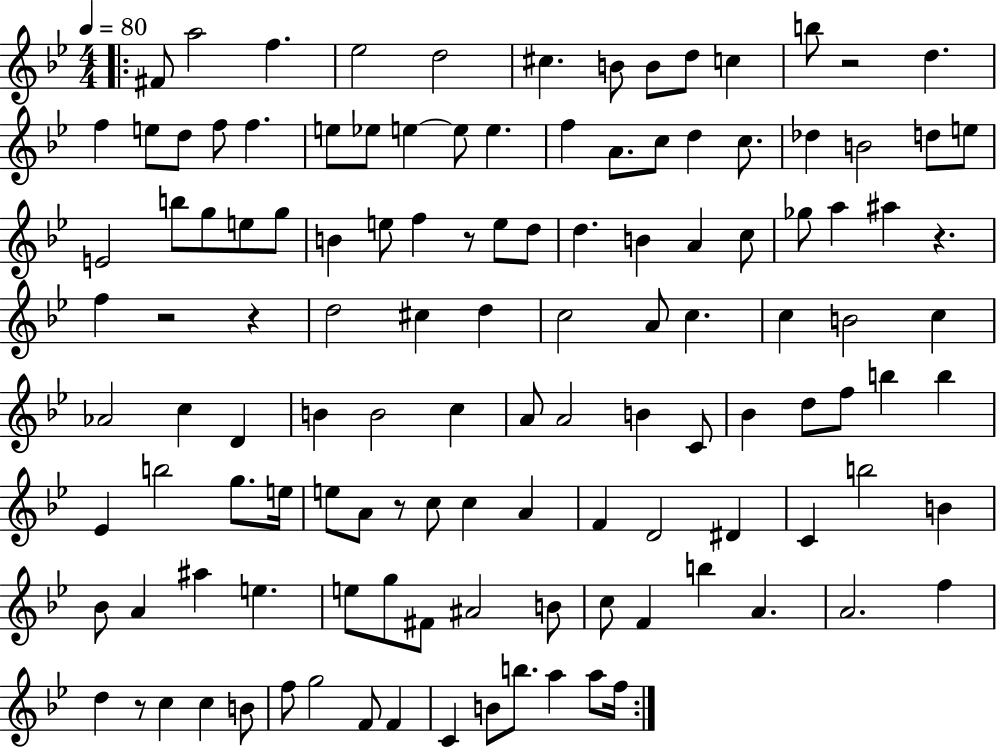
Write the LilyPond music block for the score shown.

{
  \clef treble
  \numericTimeSignature
  \time 4/4
  \key bes \major
  \tempo 4 = 80
  \repeat volta 2 { \bar ".|:" fis'8 a''2 f''4. | ees''2 d''2 | cis''4. b'8 b'8 d''8 c''4 | b''8 r2 d''4. | \break f''4 e''8 d''8 f''8 f''4. | e''8 ees''8 e''4~ e''8 e''4. | f''4 a'8. c''8 d''4 c''8. | des''4 b'2 d''8 e''8 | \break e'2 b''8 g''8 e''8 g''8 | b'4 e''8 f''4 r8 e''8 d''8 | d''4. b'4 a'4 c''8 | ges''8 a''4 ais''4 r4. | \break f''4 r2 r4 | d''2 cis''4 d''4 | c''2 a'8 c''4. | c''4 b'2 c''4 | \break aes'2 c''4 d'4 | b'4 b'2 c''4 | a'8 a'2 b'4 c'8 | bes'4 d''8 f''8 b''4 b''4 | \break ees'4 b''2 g''8. e''16 | e''8 a'8 r8 c''8 c''4 a'4 | f'4 d'2 dis'4 | c'4 b''2 b'4 | \break bes'8 a'4 ais''4 e''4. | e''8 g''8 fis'8 ais'2 b'8 | c''8 f'4 b''4 a'4. | a'2. f''4 | \break d''4 r8 c''4 c''4 b'8 | f''8 g''2 f'8 f'4 | c'4 b'8 b''8. a''4 a''8 f''16 | }
}